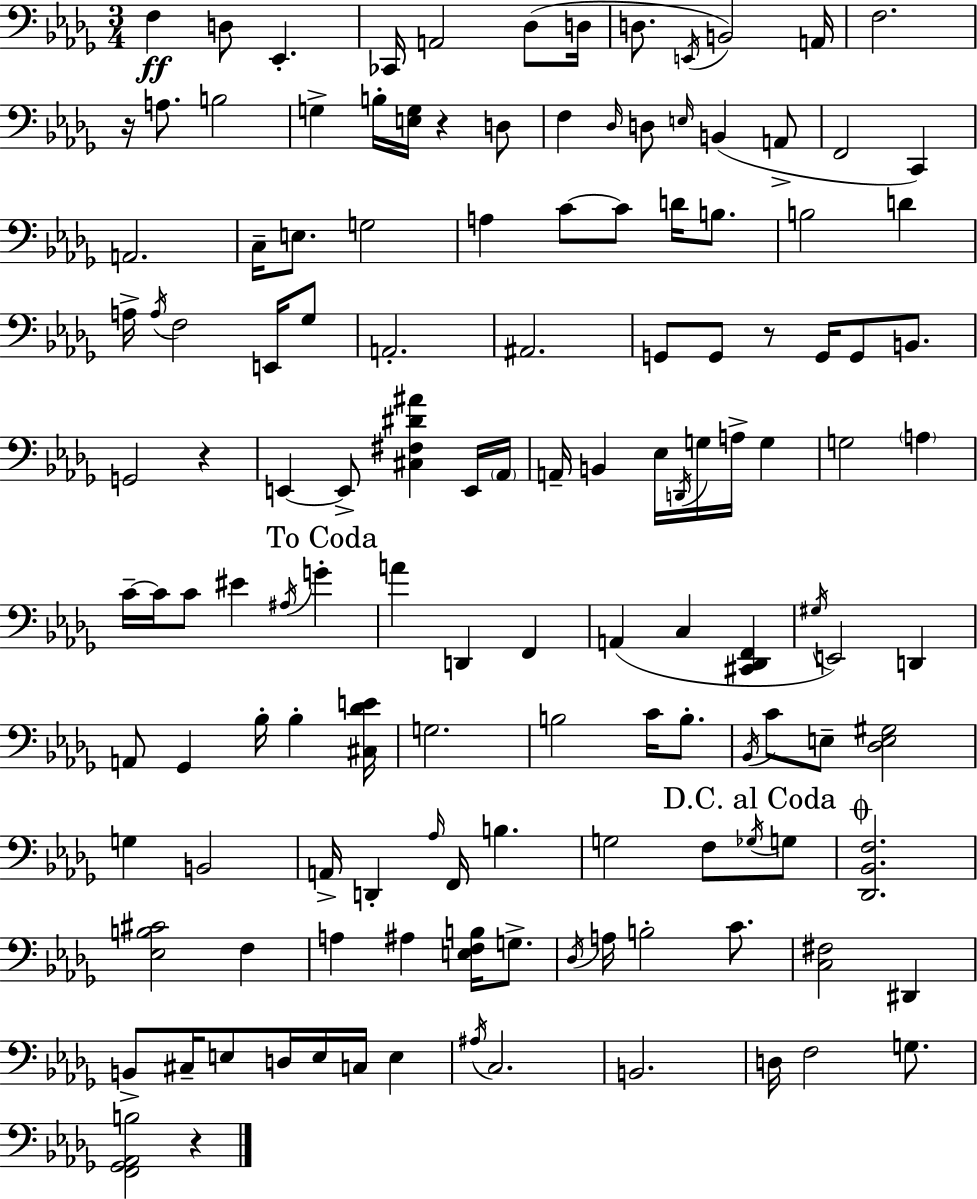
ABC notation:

X:1
T:
M:3/4
L:1/8
K:Bbm clef=bass
!ff!F,2 =D, .E,,3 | _C,,/2 =A,,4 (D, =D,/2 | =D,3/2 {/=E,,/2} =B,,4) =A,,/2 | F,6 |
z/2 =A,3/2 =B,4 | !accent!=G,2 .=B,/2 [=E,=G,]/2 z2 =D, | F,2 {D,/2} =D, {=E,/2} (=B,,2 !accent!=A,, | F,,4 C,,2) |
=A,,6 | !tenuto!C,/2 =E,3/2 =G,4 | =A,2 C- C =D/2 =B,3/2 | =B,4 =D2 |
!accent!=A,/2 {/=A,/2} F,4 =E,,/2 G, | .=A,,6 | ^A,,6 | =G,, =G,, z =G,,/2 =G,, =B,,3/2 |
=G,,4 z2 | =E,,2- !accent!=E,, [^C,^F,^D^A]2 =E,,/2 _A,,/2 | !tenuto!=A,,/2 =B,,2 E,/2 {/=D,,/2} =G,/2 !accent!=A,/2 =G,2 | =G,4 =A,2 |
!tenuto!C/2- C/2 C ^E2 {/^A,/2} .=G2 "^To Coda"| =A2 =D,,2 F,,2 | (=A,,2 C,2 [^C,,D,,F,,]2 | {/^G,/2} =E,,4) =D,,2 |
=A,, G,,2 .B,/2 .B,2 [^C,D=E]/2 | =G,6 | =B,4 C/2 .=B,3/2 | {/B,,/2} C !tenuto!=E, [D,=E,^G,]4 |
=G,2 =B,,4 | !accent!=A,,/2 .=D,,2 {_A,/2} F,,/2 =B,3 | =G,4 F, {/_G,/2} =G, "^D.C. al Coda"| !coda![D,,B,,F,]6 |
[E,=B,^C]4 F,2 | =A,2 ^A,2 [=E,F,=B,]/2 !accent!=G,3/2 | {/D,/2} =A,/2 .=B,4 C3/2 | [C,^F,]4 ^D,,2 |
!accent!=B,, !tenuto!^C,/2 =E, =D,/2 =E,/2 =C,/2 =E,2 | {/^A,/2} C,6 | =B,,6 | =D,/2 F,4 =G,3/2 |
[F,,G,,A,,=B,]4 z2 |]